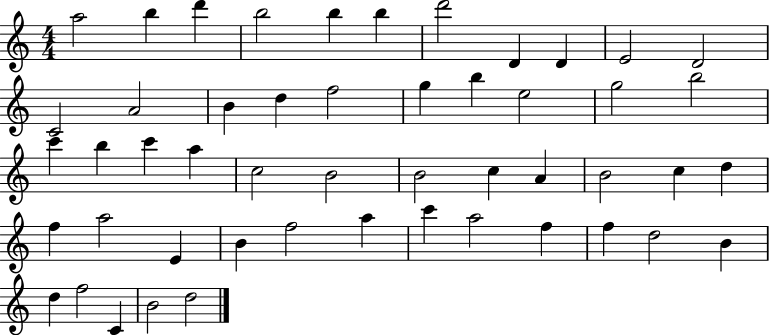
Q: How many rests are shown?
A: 0